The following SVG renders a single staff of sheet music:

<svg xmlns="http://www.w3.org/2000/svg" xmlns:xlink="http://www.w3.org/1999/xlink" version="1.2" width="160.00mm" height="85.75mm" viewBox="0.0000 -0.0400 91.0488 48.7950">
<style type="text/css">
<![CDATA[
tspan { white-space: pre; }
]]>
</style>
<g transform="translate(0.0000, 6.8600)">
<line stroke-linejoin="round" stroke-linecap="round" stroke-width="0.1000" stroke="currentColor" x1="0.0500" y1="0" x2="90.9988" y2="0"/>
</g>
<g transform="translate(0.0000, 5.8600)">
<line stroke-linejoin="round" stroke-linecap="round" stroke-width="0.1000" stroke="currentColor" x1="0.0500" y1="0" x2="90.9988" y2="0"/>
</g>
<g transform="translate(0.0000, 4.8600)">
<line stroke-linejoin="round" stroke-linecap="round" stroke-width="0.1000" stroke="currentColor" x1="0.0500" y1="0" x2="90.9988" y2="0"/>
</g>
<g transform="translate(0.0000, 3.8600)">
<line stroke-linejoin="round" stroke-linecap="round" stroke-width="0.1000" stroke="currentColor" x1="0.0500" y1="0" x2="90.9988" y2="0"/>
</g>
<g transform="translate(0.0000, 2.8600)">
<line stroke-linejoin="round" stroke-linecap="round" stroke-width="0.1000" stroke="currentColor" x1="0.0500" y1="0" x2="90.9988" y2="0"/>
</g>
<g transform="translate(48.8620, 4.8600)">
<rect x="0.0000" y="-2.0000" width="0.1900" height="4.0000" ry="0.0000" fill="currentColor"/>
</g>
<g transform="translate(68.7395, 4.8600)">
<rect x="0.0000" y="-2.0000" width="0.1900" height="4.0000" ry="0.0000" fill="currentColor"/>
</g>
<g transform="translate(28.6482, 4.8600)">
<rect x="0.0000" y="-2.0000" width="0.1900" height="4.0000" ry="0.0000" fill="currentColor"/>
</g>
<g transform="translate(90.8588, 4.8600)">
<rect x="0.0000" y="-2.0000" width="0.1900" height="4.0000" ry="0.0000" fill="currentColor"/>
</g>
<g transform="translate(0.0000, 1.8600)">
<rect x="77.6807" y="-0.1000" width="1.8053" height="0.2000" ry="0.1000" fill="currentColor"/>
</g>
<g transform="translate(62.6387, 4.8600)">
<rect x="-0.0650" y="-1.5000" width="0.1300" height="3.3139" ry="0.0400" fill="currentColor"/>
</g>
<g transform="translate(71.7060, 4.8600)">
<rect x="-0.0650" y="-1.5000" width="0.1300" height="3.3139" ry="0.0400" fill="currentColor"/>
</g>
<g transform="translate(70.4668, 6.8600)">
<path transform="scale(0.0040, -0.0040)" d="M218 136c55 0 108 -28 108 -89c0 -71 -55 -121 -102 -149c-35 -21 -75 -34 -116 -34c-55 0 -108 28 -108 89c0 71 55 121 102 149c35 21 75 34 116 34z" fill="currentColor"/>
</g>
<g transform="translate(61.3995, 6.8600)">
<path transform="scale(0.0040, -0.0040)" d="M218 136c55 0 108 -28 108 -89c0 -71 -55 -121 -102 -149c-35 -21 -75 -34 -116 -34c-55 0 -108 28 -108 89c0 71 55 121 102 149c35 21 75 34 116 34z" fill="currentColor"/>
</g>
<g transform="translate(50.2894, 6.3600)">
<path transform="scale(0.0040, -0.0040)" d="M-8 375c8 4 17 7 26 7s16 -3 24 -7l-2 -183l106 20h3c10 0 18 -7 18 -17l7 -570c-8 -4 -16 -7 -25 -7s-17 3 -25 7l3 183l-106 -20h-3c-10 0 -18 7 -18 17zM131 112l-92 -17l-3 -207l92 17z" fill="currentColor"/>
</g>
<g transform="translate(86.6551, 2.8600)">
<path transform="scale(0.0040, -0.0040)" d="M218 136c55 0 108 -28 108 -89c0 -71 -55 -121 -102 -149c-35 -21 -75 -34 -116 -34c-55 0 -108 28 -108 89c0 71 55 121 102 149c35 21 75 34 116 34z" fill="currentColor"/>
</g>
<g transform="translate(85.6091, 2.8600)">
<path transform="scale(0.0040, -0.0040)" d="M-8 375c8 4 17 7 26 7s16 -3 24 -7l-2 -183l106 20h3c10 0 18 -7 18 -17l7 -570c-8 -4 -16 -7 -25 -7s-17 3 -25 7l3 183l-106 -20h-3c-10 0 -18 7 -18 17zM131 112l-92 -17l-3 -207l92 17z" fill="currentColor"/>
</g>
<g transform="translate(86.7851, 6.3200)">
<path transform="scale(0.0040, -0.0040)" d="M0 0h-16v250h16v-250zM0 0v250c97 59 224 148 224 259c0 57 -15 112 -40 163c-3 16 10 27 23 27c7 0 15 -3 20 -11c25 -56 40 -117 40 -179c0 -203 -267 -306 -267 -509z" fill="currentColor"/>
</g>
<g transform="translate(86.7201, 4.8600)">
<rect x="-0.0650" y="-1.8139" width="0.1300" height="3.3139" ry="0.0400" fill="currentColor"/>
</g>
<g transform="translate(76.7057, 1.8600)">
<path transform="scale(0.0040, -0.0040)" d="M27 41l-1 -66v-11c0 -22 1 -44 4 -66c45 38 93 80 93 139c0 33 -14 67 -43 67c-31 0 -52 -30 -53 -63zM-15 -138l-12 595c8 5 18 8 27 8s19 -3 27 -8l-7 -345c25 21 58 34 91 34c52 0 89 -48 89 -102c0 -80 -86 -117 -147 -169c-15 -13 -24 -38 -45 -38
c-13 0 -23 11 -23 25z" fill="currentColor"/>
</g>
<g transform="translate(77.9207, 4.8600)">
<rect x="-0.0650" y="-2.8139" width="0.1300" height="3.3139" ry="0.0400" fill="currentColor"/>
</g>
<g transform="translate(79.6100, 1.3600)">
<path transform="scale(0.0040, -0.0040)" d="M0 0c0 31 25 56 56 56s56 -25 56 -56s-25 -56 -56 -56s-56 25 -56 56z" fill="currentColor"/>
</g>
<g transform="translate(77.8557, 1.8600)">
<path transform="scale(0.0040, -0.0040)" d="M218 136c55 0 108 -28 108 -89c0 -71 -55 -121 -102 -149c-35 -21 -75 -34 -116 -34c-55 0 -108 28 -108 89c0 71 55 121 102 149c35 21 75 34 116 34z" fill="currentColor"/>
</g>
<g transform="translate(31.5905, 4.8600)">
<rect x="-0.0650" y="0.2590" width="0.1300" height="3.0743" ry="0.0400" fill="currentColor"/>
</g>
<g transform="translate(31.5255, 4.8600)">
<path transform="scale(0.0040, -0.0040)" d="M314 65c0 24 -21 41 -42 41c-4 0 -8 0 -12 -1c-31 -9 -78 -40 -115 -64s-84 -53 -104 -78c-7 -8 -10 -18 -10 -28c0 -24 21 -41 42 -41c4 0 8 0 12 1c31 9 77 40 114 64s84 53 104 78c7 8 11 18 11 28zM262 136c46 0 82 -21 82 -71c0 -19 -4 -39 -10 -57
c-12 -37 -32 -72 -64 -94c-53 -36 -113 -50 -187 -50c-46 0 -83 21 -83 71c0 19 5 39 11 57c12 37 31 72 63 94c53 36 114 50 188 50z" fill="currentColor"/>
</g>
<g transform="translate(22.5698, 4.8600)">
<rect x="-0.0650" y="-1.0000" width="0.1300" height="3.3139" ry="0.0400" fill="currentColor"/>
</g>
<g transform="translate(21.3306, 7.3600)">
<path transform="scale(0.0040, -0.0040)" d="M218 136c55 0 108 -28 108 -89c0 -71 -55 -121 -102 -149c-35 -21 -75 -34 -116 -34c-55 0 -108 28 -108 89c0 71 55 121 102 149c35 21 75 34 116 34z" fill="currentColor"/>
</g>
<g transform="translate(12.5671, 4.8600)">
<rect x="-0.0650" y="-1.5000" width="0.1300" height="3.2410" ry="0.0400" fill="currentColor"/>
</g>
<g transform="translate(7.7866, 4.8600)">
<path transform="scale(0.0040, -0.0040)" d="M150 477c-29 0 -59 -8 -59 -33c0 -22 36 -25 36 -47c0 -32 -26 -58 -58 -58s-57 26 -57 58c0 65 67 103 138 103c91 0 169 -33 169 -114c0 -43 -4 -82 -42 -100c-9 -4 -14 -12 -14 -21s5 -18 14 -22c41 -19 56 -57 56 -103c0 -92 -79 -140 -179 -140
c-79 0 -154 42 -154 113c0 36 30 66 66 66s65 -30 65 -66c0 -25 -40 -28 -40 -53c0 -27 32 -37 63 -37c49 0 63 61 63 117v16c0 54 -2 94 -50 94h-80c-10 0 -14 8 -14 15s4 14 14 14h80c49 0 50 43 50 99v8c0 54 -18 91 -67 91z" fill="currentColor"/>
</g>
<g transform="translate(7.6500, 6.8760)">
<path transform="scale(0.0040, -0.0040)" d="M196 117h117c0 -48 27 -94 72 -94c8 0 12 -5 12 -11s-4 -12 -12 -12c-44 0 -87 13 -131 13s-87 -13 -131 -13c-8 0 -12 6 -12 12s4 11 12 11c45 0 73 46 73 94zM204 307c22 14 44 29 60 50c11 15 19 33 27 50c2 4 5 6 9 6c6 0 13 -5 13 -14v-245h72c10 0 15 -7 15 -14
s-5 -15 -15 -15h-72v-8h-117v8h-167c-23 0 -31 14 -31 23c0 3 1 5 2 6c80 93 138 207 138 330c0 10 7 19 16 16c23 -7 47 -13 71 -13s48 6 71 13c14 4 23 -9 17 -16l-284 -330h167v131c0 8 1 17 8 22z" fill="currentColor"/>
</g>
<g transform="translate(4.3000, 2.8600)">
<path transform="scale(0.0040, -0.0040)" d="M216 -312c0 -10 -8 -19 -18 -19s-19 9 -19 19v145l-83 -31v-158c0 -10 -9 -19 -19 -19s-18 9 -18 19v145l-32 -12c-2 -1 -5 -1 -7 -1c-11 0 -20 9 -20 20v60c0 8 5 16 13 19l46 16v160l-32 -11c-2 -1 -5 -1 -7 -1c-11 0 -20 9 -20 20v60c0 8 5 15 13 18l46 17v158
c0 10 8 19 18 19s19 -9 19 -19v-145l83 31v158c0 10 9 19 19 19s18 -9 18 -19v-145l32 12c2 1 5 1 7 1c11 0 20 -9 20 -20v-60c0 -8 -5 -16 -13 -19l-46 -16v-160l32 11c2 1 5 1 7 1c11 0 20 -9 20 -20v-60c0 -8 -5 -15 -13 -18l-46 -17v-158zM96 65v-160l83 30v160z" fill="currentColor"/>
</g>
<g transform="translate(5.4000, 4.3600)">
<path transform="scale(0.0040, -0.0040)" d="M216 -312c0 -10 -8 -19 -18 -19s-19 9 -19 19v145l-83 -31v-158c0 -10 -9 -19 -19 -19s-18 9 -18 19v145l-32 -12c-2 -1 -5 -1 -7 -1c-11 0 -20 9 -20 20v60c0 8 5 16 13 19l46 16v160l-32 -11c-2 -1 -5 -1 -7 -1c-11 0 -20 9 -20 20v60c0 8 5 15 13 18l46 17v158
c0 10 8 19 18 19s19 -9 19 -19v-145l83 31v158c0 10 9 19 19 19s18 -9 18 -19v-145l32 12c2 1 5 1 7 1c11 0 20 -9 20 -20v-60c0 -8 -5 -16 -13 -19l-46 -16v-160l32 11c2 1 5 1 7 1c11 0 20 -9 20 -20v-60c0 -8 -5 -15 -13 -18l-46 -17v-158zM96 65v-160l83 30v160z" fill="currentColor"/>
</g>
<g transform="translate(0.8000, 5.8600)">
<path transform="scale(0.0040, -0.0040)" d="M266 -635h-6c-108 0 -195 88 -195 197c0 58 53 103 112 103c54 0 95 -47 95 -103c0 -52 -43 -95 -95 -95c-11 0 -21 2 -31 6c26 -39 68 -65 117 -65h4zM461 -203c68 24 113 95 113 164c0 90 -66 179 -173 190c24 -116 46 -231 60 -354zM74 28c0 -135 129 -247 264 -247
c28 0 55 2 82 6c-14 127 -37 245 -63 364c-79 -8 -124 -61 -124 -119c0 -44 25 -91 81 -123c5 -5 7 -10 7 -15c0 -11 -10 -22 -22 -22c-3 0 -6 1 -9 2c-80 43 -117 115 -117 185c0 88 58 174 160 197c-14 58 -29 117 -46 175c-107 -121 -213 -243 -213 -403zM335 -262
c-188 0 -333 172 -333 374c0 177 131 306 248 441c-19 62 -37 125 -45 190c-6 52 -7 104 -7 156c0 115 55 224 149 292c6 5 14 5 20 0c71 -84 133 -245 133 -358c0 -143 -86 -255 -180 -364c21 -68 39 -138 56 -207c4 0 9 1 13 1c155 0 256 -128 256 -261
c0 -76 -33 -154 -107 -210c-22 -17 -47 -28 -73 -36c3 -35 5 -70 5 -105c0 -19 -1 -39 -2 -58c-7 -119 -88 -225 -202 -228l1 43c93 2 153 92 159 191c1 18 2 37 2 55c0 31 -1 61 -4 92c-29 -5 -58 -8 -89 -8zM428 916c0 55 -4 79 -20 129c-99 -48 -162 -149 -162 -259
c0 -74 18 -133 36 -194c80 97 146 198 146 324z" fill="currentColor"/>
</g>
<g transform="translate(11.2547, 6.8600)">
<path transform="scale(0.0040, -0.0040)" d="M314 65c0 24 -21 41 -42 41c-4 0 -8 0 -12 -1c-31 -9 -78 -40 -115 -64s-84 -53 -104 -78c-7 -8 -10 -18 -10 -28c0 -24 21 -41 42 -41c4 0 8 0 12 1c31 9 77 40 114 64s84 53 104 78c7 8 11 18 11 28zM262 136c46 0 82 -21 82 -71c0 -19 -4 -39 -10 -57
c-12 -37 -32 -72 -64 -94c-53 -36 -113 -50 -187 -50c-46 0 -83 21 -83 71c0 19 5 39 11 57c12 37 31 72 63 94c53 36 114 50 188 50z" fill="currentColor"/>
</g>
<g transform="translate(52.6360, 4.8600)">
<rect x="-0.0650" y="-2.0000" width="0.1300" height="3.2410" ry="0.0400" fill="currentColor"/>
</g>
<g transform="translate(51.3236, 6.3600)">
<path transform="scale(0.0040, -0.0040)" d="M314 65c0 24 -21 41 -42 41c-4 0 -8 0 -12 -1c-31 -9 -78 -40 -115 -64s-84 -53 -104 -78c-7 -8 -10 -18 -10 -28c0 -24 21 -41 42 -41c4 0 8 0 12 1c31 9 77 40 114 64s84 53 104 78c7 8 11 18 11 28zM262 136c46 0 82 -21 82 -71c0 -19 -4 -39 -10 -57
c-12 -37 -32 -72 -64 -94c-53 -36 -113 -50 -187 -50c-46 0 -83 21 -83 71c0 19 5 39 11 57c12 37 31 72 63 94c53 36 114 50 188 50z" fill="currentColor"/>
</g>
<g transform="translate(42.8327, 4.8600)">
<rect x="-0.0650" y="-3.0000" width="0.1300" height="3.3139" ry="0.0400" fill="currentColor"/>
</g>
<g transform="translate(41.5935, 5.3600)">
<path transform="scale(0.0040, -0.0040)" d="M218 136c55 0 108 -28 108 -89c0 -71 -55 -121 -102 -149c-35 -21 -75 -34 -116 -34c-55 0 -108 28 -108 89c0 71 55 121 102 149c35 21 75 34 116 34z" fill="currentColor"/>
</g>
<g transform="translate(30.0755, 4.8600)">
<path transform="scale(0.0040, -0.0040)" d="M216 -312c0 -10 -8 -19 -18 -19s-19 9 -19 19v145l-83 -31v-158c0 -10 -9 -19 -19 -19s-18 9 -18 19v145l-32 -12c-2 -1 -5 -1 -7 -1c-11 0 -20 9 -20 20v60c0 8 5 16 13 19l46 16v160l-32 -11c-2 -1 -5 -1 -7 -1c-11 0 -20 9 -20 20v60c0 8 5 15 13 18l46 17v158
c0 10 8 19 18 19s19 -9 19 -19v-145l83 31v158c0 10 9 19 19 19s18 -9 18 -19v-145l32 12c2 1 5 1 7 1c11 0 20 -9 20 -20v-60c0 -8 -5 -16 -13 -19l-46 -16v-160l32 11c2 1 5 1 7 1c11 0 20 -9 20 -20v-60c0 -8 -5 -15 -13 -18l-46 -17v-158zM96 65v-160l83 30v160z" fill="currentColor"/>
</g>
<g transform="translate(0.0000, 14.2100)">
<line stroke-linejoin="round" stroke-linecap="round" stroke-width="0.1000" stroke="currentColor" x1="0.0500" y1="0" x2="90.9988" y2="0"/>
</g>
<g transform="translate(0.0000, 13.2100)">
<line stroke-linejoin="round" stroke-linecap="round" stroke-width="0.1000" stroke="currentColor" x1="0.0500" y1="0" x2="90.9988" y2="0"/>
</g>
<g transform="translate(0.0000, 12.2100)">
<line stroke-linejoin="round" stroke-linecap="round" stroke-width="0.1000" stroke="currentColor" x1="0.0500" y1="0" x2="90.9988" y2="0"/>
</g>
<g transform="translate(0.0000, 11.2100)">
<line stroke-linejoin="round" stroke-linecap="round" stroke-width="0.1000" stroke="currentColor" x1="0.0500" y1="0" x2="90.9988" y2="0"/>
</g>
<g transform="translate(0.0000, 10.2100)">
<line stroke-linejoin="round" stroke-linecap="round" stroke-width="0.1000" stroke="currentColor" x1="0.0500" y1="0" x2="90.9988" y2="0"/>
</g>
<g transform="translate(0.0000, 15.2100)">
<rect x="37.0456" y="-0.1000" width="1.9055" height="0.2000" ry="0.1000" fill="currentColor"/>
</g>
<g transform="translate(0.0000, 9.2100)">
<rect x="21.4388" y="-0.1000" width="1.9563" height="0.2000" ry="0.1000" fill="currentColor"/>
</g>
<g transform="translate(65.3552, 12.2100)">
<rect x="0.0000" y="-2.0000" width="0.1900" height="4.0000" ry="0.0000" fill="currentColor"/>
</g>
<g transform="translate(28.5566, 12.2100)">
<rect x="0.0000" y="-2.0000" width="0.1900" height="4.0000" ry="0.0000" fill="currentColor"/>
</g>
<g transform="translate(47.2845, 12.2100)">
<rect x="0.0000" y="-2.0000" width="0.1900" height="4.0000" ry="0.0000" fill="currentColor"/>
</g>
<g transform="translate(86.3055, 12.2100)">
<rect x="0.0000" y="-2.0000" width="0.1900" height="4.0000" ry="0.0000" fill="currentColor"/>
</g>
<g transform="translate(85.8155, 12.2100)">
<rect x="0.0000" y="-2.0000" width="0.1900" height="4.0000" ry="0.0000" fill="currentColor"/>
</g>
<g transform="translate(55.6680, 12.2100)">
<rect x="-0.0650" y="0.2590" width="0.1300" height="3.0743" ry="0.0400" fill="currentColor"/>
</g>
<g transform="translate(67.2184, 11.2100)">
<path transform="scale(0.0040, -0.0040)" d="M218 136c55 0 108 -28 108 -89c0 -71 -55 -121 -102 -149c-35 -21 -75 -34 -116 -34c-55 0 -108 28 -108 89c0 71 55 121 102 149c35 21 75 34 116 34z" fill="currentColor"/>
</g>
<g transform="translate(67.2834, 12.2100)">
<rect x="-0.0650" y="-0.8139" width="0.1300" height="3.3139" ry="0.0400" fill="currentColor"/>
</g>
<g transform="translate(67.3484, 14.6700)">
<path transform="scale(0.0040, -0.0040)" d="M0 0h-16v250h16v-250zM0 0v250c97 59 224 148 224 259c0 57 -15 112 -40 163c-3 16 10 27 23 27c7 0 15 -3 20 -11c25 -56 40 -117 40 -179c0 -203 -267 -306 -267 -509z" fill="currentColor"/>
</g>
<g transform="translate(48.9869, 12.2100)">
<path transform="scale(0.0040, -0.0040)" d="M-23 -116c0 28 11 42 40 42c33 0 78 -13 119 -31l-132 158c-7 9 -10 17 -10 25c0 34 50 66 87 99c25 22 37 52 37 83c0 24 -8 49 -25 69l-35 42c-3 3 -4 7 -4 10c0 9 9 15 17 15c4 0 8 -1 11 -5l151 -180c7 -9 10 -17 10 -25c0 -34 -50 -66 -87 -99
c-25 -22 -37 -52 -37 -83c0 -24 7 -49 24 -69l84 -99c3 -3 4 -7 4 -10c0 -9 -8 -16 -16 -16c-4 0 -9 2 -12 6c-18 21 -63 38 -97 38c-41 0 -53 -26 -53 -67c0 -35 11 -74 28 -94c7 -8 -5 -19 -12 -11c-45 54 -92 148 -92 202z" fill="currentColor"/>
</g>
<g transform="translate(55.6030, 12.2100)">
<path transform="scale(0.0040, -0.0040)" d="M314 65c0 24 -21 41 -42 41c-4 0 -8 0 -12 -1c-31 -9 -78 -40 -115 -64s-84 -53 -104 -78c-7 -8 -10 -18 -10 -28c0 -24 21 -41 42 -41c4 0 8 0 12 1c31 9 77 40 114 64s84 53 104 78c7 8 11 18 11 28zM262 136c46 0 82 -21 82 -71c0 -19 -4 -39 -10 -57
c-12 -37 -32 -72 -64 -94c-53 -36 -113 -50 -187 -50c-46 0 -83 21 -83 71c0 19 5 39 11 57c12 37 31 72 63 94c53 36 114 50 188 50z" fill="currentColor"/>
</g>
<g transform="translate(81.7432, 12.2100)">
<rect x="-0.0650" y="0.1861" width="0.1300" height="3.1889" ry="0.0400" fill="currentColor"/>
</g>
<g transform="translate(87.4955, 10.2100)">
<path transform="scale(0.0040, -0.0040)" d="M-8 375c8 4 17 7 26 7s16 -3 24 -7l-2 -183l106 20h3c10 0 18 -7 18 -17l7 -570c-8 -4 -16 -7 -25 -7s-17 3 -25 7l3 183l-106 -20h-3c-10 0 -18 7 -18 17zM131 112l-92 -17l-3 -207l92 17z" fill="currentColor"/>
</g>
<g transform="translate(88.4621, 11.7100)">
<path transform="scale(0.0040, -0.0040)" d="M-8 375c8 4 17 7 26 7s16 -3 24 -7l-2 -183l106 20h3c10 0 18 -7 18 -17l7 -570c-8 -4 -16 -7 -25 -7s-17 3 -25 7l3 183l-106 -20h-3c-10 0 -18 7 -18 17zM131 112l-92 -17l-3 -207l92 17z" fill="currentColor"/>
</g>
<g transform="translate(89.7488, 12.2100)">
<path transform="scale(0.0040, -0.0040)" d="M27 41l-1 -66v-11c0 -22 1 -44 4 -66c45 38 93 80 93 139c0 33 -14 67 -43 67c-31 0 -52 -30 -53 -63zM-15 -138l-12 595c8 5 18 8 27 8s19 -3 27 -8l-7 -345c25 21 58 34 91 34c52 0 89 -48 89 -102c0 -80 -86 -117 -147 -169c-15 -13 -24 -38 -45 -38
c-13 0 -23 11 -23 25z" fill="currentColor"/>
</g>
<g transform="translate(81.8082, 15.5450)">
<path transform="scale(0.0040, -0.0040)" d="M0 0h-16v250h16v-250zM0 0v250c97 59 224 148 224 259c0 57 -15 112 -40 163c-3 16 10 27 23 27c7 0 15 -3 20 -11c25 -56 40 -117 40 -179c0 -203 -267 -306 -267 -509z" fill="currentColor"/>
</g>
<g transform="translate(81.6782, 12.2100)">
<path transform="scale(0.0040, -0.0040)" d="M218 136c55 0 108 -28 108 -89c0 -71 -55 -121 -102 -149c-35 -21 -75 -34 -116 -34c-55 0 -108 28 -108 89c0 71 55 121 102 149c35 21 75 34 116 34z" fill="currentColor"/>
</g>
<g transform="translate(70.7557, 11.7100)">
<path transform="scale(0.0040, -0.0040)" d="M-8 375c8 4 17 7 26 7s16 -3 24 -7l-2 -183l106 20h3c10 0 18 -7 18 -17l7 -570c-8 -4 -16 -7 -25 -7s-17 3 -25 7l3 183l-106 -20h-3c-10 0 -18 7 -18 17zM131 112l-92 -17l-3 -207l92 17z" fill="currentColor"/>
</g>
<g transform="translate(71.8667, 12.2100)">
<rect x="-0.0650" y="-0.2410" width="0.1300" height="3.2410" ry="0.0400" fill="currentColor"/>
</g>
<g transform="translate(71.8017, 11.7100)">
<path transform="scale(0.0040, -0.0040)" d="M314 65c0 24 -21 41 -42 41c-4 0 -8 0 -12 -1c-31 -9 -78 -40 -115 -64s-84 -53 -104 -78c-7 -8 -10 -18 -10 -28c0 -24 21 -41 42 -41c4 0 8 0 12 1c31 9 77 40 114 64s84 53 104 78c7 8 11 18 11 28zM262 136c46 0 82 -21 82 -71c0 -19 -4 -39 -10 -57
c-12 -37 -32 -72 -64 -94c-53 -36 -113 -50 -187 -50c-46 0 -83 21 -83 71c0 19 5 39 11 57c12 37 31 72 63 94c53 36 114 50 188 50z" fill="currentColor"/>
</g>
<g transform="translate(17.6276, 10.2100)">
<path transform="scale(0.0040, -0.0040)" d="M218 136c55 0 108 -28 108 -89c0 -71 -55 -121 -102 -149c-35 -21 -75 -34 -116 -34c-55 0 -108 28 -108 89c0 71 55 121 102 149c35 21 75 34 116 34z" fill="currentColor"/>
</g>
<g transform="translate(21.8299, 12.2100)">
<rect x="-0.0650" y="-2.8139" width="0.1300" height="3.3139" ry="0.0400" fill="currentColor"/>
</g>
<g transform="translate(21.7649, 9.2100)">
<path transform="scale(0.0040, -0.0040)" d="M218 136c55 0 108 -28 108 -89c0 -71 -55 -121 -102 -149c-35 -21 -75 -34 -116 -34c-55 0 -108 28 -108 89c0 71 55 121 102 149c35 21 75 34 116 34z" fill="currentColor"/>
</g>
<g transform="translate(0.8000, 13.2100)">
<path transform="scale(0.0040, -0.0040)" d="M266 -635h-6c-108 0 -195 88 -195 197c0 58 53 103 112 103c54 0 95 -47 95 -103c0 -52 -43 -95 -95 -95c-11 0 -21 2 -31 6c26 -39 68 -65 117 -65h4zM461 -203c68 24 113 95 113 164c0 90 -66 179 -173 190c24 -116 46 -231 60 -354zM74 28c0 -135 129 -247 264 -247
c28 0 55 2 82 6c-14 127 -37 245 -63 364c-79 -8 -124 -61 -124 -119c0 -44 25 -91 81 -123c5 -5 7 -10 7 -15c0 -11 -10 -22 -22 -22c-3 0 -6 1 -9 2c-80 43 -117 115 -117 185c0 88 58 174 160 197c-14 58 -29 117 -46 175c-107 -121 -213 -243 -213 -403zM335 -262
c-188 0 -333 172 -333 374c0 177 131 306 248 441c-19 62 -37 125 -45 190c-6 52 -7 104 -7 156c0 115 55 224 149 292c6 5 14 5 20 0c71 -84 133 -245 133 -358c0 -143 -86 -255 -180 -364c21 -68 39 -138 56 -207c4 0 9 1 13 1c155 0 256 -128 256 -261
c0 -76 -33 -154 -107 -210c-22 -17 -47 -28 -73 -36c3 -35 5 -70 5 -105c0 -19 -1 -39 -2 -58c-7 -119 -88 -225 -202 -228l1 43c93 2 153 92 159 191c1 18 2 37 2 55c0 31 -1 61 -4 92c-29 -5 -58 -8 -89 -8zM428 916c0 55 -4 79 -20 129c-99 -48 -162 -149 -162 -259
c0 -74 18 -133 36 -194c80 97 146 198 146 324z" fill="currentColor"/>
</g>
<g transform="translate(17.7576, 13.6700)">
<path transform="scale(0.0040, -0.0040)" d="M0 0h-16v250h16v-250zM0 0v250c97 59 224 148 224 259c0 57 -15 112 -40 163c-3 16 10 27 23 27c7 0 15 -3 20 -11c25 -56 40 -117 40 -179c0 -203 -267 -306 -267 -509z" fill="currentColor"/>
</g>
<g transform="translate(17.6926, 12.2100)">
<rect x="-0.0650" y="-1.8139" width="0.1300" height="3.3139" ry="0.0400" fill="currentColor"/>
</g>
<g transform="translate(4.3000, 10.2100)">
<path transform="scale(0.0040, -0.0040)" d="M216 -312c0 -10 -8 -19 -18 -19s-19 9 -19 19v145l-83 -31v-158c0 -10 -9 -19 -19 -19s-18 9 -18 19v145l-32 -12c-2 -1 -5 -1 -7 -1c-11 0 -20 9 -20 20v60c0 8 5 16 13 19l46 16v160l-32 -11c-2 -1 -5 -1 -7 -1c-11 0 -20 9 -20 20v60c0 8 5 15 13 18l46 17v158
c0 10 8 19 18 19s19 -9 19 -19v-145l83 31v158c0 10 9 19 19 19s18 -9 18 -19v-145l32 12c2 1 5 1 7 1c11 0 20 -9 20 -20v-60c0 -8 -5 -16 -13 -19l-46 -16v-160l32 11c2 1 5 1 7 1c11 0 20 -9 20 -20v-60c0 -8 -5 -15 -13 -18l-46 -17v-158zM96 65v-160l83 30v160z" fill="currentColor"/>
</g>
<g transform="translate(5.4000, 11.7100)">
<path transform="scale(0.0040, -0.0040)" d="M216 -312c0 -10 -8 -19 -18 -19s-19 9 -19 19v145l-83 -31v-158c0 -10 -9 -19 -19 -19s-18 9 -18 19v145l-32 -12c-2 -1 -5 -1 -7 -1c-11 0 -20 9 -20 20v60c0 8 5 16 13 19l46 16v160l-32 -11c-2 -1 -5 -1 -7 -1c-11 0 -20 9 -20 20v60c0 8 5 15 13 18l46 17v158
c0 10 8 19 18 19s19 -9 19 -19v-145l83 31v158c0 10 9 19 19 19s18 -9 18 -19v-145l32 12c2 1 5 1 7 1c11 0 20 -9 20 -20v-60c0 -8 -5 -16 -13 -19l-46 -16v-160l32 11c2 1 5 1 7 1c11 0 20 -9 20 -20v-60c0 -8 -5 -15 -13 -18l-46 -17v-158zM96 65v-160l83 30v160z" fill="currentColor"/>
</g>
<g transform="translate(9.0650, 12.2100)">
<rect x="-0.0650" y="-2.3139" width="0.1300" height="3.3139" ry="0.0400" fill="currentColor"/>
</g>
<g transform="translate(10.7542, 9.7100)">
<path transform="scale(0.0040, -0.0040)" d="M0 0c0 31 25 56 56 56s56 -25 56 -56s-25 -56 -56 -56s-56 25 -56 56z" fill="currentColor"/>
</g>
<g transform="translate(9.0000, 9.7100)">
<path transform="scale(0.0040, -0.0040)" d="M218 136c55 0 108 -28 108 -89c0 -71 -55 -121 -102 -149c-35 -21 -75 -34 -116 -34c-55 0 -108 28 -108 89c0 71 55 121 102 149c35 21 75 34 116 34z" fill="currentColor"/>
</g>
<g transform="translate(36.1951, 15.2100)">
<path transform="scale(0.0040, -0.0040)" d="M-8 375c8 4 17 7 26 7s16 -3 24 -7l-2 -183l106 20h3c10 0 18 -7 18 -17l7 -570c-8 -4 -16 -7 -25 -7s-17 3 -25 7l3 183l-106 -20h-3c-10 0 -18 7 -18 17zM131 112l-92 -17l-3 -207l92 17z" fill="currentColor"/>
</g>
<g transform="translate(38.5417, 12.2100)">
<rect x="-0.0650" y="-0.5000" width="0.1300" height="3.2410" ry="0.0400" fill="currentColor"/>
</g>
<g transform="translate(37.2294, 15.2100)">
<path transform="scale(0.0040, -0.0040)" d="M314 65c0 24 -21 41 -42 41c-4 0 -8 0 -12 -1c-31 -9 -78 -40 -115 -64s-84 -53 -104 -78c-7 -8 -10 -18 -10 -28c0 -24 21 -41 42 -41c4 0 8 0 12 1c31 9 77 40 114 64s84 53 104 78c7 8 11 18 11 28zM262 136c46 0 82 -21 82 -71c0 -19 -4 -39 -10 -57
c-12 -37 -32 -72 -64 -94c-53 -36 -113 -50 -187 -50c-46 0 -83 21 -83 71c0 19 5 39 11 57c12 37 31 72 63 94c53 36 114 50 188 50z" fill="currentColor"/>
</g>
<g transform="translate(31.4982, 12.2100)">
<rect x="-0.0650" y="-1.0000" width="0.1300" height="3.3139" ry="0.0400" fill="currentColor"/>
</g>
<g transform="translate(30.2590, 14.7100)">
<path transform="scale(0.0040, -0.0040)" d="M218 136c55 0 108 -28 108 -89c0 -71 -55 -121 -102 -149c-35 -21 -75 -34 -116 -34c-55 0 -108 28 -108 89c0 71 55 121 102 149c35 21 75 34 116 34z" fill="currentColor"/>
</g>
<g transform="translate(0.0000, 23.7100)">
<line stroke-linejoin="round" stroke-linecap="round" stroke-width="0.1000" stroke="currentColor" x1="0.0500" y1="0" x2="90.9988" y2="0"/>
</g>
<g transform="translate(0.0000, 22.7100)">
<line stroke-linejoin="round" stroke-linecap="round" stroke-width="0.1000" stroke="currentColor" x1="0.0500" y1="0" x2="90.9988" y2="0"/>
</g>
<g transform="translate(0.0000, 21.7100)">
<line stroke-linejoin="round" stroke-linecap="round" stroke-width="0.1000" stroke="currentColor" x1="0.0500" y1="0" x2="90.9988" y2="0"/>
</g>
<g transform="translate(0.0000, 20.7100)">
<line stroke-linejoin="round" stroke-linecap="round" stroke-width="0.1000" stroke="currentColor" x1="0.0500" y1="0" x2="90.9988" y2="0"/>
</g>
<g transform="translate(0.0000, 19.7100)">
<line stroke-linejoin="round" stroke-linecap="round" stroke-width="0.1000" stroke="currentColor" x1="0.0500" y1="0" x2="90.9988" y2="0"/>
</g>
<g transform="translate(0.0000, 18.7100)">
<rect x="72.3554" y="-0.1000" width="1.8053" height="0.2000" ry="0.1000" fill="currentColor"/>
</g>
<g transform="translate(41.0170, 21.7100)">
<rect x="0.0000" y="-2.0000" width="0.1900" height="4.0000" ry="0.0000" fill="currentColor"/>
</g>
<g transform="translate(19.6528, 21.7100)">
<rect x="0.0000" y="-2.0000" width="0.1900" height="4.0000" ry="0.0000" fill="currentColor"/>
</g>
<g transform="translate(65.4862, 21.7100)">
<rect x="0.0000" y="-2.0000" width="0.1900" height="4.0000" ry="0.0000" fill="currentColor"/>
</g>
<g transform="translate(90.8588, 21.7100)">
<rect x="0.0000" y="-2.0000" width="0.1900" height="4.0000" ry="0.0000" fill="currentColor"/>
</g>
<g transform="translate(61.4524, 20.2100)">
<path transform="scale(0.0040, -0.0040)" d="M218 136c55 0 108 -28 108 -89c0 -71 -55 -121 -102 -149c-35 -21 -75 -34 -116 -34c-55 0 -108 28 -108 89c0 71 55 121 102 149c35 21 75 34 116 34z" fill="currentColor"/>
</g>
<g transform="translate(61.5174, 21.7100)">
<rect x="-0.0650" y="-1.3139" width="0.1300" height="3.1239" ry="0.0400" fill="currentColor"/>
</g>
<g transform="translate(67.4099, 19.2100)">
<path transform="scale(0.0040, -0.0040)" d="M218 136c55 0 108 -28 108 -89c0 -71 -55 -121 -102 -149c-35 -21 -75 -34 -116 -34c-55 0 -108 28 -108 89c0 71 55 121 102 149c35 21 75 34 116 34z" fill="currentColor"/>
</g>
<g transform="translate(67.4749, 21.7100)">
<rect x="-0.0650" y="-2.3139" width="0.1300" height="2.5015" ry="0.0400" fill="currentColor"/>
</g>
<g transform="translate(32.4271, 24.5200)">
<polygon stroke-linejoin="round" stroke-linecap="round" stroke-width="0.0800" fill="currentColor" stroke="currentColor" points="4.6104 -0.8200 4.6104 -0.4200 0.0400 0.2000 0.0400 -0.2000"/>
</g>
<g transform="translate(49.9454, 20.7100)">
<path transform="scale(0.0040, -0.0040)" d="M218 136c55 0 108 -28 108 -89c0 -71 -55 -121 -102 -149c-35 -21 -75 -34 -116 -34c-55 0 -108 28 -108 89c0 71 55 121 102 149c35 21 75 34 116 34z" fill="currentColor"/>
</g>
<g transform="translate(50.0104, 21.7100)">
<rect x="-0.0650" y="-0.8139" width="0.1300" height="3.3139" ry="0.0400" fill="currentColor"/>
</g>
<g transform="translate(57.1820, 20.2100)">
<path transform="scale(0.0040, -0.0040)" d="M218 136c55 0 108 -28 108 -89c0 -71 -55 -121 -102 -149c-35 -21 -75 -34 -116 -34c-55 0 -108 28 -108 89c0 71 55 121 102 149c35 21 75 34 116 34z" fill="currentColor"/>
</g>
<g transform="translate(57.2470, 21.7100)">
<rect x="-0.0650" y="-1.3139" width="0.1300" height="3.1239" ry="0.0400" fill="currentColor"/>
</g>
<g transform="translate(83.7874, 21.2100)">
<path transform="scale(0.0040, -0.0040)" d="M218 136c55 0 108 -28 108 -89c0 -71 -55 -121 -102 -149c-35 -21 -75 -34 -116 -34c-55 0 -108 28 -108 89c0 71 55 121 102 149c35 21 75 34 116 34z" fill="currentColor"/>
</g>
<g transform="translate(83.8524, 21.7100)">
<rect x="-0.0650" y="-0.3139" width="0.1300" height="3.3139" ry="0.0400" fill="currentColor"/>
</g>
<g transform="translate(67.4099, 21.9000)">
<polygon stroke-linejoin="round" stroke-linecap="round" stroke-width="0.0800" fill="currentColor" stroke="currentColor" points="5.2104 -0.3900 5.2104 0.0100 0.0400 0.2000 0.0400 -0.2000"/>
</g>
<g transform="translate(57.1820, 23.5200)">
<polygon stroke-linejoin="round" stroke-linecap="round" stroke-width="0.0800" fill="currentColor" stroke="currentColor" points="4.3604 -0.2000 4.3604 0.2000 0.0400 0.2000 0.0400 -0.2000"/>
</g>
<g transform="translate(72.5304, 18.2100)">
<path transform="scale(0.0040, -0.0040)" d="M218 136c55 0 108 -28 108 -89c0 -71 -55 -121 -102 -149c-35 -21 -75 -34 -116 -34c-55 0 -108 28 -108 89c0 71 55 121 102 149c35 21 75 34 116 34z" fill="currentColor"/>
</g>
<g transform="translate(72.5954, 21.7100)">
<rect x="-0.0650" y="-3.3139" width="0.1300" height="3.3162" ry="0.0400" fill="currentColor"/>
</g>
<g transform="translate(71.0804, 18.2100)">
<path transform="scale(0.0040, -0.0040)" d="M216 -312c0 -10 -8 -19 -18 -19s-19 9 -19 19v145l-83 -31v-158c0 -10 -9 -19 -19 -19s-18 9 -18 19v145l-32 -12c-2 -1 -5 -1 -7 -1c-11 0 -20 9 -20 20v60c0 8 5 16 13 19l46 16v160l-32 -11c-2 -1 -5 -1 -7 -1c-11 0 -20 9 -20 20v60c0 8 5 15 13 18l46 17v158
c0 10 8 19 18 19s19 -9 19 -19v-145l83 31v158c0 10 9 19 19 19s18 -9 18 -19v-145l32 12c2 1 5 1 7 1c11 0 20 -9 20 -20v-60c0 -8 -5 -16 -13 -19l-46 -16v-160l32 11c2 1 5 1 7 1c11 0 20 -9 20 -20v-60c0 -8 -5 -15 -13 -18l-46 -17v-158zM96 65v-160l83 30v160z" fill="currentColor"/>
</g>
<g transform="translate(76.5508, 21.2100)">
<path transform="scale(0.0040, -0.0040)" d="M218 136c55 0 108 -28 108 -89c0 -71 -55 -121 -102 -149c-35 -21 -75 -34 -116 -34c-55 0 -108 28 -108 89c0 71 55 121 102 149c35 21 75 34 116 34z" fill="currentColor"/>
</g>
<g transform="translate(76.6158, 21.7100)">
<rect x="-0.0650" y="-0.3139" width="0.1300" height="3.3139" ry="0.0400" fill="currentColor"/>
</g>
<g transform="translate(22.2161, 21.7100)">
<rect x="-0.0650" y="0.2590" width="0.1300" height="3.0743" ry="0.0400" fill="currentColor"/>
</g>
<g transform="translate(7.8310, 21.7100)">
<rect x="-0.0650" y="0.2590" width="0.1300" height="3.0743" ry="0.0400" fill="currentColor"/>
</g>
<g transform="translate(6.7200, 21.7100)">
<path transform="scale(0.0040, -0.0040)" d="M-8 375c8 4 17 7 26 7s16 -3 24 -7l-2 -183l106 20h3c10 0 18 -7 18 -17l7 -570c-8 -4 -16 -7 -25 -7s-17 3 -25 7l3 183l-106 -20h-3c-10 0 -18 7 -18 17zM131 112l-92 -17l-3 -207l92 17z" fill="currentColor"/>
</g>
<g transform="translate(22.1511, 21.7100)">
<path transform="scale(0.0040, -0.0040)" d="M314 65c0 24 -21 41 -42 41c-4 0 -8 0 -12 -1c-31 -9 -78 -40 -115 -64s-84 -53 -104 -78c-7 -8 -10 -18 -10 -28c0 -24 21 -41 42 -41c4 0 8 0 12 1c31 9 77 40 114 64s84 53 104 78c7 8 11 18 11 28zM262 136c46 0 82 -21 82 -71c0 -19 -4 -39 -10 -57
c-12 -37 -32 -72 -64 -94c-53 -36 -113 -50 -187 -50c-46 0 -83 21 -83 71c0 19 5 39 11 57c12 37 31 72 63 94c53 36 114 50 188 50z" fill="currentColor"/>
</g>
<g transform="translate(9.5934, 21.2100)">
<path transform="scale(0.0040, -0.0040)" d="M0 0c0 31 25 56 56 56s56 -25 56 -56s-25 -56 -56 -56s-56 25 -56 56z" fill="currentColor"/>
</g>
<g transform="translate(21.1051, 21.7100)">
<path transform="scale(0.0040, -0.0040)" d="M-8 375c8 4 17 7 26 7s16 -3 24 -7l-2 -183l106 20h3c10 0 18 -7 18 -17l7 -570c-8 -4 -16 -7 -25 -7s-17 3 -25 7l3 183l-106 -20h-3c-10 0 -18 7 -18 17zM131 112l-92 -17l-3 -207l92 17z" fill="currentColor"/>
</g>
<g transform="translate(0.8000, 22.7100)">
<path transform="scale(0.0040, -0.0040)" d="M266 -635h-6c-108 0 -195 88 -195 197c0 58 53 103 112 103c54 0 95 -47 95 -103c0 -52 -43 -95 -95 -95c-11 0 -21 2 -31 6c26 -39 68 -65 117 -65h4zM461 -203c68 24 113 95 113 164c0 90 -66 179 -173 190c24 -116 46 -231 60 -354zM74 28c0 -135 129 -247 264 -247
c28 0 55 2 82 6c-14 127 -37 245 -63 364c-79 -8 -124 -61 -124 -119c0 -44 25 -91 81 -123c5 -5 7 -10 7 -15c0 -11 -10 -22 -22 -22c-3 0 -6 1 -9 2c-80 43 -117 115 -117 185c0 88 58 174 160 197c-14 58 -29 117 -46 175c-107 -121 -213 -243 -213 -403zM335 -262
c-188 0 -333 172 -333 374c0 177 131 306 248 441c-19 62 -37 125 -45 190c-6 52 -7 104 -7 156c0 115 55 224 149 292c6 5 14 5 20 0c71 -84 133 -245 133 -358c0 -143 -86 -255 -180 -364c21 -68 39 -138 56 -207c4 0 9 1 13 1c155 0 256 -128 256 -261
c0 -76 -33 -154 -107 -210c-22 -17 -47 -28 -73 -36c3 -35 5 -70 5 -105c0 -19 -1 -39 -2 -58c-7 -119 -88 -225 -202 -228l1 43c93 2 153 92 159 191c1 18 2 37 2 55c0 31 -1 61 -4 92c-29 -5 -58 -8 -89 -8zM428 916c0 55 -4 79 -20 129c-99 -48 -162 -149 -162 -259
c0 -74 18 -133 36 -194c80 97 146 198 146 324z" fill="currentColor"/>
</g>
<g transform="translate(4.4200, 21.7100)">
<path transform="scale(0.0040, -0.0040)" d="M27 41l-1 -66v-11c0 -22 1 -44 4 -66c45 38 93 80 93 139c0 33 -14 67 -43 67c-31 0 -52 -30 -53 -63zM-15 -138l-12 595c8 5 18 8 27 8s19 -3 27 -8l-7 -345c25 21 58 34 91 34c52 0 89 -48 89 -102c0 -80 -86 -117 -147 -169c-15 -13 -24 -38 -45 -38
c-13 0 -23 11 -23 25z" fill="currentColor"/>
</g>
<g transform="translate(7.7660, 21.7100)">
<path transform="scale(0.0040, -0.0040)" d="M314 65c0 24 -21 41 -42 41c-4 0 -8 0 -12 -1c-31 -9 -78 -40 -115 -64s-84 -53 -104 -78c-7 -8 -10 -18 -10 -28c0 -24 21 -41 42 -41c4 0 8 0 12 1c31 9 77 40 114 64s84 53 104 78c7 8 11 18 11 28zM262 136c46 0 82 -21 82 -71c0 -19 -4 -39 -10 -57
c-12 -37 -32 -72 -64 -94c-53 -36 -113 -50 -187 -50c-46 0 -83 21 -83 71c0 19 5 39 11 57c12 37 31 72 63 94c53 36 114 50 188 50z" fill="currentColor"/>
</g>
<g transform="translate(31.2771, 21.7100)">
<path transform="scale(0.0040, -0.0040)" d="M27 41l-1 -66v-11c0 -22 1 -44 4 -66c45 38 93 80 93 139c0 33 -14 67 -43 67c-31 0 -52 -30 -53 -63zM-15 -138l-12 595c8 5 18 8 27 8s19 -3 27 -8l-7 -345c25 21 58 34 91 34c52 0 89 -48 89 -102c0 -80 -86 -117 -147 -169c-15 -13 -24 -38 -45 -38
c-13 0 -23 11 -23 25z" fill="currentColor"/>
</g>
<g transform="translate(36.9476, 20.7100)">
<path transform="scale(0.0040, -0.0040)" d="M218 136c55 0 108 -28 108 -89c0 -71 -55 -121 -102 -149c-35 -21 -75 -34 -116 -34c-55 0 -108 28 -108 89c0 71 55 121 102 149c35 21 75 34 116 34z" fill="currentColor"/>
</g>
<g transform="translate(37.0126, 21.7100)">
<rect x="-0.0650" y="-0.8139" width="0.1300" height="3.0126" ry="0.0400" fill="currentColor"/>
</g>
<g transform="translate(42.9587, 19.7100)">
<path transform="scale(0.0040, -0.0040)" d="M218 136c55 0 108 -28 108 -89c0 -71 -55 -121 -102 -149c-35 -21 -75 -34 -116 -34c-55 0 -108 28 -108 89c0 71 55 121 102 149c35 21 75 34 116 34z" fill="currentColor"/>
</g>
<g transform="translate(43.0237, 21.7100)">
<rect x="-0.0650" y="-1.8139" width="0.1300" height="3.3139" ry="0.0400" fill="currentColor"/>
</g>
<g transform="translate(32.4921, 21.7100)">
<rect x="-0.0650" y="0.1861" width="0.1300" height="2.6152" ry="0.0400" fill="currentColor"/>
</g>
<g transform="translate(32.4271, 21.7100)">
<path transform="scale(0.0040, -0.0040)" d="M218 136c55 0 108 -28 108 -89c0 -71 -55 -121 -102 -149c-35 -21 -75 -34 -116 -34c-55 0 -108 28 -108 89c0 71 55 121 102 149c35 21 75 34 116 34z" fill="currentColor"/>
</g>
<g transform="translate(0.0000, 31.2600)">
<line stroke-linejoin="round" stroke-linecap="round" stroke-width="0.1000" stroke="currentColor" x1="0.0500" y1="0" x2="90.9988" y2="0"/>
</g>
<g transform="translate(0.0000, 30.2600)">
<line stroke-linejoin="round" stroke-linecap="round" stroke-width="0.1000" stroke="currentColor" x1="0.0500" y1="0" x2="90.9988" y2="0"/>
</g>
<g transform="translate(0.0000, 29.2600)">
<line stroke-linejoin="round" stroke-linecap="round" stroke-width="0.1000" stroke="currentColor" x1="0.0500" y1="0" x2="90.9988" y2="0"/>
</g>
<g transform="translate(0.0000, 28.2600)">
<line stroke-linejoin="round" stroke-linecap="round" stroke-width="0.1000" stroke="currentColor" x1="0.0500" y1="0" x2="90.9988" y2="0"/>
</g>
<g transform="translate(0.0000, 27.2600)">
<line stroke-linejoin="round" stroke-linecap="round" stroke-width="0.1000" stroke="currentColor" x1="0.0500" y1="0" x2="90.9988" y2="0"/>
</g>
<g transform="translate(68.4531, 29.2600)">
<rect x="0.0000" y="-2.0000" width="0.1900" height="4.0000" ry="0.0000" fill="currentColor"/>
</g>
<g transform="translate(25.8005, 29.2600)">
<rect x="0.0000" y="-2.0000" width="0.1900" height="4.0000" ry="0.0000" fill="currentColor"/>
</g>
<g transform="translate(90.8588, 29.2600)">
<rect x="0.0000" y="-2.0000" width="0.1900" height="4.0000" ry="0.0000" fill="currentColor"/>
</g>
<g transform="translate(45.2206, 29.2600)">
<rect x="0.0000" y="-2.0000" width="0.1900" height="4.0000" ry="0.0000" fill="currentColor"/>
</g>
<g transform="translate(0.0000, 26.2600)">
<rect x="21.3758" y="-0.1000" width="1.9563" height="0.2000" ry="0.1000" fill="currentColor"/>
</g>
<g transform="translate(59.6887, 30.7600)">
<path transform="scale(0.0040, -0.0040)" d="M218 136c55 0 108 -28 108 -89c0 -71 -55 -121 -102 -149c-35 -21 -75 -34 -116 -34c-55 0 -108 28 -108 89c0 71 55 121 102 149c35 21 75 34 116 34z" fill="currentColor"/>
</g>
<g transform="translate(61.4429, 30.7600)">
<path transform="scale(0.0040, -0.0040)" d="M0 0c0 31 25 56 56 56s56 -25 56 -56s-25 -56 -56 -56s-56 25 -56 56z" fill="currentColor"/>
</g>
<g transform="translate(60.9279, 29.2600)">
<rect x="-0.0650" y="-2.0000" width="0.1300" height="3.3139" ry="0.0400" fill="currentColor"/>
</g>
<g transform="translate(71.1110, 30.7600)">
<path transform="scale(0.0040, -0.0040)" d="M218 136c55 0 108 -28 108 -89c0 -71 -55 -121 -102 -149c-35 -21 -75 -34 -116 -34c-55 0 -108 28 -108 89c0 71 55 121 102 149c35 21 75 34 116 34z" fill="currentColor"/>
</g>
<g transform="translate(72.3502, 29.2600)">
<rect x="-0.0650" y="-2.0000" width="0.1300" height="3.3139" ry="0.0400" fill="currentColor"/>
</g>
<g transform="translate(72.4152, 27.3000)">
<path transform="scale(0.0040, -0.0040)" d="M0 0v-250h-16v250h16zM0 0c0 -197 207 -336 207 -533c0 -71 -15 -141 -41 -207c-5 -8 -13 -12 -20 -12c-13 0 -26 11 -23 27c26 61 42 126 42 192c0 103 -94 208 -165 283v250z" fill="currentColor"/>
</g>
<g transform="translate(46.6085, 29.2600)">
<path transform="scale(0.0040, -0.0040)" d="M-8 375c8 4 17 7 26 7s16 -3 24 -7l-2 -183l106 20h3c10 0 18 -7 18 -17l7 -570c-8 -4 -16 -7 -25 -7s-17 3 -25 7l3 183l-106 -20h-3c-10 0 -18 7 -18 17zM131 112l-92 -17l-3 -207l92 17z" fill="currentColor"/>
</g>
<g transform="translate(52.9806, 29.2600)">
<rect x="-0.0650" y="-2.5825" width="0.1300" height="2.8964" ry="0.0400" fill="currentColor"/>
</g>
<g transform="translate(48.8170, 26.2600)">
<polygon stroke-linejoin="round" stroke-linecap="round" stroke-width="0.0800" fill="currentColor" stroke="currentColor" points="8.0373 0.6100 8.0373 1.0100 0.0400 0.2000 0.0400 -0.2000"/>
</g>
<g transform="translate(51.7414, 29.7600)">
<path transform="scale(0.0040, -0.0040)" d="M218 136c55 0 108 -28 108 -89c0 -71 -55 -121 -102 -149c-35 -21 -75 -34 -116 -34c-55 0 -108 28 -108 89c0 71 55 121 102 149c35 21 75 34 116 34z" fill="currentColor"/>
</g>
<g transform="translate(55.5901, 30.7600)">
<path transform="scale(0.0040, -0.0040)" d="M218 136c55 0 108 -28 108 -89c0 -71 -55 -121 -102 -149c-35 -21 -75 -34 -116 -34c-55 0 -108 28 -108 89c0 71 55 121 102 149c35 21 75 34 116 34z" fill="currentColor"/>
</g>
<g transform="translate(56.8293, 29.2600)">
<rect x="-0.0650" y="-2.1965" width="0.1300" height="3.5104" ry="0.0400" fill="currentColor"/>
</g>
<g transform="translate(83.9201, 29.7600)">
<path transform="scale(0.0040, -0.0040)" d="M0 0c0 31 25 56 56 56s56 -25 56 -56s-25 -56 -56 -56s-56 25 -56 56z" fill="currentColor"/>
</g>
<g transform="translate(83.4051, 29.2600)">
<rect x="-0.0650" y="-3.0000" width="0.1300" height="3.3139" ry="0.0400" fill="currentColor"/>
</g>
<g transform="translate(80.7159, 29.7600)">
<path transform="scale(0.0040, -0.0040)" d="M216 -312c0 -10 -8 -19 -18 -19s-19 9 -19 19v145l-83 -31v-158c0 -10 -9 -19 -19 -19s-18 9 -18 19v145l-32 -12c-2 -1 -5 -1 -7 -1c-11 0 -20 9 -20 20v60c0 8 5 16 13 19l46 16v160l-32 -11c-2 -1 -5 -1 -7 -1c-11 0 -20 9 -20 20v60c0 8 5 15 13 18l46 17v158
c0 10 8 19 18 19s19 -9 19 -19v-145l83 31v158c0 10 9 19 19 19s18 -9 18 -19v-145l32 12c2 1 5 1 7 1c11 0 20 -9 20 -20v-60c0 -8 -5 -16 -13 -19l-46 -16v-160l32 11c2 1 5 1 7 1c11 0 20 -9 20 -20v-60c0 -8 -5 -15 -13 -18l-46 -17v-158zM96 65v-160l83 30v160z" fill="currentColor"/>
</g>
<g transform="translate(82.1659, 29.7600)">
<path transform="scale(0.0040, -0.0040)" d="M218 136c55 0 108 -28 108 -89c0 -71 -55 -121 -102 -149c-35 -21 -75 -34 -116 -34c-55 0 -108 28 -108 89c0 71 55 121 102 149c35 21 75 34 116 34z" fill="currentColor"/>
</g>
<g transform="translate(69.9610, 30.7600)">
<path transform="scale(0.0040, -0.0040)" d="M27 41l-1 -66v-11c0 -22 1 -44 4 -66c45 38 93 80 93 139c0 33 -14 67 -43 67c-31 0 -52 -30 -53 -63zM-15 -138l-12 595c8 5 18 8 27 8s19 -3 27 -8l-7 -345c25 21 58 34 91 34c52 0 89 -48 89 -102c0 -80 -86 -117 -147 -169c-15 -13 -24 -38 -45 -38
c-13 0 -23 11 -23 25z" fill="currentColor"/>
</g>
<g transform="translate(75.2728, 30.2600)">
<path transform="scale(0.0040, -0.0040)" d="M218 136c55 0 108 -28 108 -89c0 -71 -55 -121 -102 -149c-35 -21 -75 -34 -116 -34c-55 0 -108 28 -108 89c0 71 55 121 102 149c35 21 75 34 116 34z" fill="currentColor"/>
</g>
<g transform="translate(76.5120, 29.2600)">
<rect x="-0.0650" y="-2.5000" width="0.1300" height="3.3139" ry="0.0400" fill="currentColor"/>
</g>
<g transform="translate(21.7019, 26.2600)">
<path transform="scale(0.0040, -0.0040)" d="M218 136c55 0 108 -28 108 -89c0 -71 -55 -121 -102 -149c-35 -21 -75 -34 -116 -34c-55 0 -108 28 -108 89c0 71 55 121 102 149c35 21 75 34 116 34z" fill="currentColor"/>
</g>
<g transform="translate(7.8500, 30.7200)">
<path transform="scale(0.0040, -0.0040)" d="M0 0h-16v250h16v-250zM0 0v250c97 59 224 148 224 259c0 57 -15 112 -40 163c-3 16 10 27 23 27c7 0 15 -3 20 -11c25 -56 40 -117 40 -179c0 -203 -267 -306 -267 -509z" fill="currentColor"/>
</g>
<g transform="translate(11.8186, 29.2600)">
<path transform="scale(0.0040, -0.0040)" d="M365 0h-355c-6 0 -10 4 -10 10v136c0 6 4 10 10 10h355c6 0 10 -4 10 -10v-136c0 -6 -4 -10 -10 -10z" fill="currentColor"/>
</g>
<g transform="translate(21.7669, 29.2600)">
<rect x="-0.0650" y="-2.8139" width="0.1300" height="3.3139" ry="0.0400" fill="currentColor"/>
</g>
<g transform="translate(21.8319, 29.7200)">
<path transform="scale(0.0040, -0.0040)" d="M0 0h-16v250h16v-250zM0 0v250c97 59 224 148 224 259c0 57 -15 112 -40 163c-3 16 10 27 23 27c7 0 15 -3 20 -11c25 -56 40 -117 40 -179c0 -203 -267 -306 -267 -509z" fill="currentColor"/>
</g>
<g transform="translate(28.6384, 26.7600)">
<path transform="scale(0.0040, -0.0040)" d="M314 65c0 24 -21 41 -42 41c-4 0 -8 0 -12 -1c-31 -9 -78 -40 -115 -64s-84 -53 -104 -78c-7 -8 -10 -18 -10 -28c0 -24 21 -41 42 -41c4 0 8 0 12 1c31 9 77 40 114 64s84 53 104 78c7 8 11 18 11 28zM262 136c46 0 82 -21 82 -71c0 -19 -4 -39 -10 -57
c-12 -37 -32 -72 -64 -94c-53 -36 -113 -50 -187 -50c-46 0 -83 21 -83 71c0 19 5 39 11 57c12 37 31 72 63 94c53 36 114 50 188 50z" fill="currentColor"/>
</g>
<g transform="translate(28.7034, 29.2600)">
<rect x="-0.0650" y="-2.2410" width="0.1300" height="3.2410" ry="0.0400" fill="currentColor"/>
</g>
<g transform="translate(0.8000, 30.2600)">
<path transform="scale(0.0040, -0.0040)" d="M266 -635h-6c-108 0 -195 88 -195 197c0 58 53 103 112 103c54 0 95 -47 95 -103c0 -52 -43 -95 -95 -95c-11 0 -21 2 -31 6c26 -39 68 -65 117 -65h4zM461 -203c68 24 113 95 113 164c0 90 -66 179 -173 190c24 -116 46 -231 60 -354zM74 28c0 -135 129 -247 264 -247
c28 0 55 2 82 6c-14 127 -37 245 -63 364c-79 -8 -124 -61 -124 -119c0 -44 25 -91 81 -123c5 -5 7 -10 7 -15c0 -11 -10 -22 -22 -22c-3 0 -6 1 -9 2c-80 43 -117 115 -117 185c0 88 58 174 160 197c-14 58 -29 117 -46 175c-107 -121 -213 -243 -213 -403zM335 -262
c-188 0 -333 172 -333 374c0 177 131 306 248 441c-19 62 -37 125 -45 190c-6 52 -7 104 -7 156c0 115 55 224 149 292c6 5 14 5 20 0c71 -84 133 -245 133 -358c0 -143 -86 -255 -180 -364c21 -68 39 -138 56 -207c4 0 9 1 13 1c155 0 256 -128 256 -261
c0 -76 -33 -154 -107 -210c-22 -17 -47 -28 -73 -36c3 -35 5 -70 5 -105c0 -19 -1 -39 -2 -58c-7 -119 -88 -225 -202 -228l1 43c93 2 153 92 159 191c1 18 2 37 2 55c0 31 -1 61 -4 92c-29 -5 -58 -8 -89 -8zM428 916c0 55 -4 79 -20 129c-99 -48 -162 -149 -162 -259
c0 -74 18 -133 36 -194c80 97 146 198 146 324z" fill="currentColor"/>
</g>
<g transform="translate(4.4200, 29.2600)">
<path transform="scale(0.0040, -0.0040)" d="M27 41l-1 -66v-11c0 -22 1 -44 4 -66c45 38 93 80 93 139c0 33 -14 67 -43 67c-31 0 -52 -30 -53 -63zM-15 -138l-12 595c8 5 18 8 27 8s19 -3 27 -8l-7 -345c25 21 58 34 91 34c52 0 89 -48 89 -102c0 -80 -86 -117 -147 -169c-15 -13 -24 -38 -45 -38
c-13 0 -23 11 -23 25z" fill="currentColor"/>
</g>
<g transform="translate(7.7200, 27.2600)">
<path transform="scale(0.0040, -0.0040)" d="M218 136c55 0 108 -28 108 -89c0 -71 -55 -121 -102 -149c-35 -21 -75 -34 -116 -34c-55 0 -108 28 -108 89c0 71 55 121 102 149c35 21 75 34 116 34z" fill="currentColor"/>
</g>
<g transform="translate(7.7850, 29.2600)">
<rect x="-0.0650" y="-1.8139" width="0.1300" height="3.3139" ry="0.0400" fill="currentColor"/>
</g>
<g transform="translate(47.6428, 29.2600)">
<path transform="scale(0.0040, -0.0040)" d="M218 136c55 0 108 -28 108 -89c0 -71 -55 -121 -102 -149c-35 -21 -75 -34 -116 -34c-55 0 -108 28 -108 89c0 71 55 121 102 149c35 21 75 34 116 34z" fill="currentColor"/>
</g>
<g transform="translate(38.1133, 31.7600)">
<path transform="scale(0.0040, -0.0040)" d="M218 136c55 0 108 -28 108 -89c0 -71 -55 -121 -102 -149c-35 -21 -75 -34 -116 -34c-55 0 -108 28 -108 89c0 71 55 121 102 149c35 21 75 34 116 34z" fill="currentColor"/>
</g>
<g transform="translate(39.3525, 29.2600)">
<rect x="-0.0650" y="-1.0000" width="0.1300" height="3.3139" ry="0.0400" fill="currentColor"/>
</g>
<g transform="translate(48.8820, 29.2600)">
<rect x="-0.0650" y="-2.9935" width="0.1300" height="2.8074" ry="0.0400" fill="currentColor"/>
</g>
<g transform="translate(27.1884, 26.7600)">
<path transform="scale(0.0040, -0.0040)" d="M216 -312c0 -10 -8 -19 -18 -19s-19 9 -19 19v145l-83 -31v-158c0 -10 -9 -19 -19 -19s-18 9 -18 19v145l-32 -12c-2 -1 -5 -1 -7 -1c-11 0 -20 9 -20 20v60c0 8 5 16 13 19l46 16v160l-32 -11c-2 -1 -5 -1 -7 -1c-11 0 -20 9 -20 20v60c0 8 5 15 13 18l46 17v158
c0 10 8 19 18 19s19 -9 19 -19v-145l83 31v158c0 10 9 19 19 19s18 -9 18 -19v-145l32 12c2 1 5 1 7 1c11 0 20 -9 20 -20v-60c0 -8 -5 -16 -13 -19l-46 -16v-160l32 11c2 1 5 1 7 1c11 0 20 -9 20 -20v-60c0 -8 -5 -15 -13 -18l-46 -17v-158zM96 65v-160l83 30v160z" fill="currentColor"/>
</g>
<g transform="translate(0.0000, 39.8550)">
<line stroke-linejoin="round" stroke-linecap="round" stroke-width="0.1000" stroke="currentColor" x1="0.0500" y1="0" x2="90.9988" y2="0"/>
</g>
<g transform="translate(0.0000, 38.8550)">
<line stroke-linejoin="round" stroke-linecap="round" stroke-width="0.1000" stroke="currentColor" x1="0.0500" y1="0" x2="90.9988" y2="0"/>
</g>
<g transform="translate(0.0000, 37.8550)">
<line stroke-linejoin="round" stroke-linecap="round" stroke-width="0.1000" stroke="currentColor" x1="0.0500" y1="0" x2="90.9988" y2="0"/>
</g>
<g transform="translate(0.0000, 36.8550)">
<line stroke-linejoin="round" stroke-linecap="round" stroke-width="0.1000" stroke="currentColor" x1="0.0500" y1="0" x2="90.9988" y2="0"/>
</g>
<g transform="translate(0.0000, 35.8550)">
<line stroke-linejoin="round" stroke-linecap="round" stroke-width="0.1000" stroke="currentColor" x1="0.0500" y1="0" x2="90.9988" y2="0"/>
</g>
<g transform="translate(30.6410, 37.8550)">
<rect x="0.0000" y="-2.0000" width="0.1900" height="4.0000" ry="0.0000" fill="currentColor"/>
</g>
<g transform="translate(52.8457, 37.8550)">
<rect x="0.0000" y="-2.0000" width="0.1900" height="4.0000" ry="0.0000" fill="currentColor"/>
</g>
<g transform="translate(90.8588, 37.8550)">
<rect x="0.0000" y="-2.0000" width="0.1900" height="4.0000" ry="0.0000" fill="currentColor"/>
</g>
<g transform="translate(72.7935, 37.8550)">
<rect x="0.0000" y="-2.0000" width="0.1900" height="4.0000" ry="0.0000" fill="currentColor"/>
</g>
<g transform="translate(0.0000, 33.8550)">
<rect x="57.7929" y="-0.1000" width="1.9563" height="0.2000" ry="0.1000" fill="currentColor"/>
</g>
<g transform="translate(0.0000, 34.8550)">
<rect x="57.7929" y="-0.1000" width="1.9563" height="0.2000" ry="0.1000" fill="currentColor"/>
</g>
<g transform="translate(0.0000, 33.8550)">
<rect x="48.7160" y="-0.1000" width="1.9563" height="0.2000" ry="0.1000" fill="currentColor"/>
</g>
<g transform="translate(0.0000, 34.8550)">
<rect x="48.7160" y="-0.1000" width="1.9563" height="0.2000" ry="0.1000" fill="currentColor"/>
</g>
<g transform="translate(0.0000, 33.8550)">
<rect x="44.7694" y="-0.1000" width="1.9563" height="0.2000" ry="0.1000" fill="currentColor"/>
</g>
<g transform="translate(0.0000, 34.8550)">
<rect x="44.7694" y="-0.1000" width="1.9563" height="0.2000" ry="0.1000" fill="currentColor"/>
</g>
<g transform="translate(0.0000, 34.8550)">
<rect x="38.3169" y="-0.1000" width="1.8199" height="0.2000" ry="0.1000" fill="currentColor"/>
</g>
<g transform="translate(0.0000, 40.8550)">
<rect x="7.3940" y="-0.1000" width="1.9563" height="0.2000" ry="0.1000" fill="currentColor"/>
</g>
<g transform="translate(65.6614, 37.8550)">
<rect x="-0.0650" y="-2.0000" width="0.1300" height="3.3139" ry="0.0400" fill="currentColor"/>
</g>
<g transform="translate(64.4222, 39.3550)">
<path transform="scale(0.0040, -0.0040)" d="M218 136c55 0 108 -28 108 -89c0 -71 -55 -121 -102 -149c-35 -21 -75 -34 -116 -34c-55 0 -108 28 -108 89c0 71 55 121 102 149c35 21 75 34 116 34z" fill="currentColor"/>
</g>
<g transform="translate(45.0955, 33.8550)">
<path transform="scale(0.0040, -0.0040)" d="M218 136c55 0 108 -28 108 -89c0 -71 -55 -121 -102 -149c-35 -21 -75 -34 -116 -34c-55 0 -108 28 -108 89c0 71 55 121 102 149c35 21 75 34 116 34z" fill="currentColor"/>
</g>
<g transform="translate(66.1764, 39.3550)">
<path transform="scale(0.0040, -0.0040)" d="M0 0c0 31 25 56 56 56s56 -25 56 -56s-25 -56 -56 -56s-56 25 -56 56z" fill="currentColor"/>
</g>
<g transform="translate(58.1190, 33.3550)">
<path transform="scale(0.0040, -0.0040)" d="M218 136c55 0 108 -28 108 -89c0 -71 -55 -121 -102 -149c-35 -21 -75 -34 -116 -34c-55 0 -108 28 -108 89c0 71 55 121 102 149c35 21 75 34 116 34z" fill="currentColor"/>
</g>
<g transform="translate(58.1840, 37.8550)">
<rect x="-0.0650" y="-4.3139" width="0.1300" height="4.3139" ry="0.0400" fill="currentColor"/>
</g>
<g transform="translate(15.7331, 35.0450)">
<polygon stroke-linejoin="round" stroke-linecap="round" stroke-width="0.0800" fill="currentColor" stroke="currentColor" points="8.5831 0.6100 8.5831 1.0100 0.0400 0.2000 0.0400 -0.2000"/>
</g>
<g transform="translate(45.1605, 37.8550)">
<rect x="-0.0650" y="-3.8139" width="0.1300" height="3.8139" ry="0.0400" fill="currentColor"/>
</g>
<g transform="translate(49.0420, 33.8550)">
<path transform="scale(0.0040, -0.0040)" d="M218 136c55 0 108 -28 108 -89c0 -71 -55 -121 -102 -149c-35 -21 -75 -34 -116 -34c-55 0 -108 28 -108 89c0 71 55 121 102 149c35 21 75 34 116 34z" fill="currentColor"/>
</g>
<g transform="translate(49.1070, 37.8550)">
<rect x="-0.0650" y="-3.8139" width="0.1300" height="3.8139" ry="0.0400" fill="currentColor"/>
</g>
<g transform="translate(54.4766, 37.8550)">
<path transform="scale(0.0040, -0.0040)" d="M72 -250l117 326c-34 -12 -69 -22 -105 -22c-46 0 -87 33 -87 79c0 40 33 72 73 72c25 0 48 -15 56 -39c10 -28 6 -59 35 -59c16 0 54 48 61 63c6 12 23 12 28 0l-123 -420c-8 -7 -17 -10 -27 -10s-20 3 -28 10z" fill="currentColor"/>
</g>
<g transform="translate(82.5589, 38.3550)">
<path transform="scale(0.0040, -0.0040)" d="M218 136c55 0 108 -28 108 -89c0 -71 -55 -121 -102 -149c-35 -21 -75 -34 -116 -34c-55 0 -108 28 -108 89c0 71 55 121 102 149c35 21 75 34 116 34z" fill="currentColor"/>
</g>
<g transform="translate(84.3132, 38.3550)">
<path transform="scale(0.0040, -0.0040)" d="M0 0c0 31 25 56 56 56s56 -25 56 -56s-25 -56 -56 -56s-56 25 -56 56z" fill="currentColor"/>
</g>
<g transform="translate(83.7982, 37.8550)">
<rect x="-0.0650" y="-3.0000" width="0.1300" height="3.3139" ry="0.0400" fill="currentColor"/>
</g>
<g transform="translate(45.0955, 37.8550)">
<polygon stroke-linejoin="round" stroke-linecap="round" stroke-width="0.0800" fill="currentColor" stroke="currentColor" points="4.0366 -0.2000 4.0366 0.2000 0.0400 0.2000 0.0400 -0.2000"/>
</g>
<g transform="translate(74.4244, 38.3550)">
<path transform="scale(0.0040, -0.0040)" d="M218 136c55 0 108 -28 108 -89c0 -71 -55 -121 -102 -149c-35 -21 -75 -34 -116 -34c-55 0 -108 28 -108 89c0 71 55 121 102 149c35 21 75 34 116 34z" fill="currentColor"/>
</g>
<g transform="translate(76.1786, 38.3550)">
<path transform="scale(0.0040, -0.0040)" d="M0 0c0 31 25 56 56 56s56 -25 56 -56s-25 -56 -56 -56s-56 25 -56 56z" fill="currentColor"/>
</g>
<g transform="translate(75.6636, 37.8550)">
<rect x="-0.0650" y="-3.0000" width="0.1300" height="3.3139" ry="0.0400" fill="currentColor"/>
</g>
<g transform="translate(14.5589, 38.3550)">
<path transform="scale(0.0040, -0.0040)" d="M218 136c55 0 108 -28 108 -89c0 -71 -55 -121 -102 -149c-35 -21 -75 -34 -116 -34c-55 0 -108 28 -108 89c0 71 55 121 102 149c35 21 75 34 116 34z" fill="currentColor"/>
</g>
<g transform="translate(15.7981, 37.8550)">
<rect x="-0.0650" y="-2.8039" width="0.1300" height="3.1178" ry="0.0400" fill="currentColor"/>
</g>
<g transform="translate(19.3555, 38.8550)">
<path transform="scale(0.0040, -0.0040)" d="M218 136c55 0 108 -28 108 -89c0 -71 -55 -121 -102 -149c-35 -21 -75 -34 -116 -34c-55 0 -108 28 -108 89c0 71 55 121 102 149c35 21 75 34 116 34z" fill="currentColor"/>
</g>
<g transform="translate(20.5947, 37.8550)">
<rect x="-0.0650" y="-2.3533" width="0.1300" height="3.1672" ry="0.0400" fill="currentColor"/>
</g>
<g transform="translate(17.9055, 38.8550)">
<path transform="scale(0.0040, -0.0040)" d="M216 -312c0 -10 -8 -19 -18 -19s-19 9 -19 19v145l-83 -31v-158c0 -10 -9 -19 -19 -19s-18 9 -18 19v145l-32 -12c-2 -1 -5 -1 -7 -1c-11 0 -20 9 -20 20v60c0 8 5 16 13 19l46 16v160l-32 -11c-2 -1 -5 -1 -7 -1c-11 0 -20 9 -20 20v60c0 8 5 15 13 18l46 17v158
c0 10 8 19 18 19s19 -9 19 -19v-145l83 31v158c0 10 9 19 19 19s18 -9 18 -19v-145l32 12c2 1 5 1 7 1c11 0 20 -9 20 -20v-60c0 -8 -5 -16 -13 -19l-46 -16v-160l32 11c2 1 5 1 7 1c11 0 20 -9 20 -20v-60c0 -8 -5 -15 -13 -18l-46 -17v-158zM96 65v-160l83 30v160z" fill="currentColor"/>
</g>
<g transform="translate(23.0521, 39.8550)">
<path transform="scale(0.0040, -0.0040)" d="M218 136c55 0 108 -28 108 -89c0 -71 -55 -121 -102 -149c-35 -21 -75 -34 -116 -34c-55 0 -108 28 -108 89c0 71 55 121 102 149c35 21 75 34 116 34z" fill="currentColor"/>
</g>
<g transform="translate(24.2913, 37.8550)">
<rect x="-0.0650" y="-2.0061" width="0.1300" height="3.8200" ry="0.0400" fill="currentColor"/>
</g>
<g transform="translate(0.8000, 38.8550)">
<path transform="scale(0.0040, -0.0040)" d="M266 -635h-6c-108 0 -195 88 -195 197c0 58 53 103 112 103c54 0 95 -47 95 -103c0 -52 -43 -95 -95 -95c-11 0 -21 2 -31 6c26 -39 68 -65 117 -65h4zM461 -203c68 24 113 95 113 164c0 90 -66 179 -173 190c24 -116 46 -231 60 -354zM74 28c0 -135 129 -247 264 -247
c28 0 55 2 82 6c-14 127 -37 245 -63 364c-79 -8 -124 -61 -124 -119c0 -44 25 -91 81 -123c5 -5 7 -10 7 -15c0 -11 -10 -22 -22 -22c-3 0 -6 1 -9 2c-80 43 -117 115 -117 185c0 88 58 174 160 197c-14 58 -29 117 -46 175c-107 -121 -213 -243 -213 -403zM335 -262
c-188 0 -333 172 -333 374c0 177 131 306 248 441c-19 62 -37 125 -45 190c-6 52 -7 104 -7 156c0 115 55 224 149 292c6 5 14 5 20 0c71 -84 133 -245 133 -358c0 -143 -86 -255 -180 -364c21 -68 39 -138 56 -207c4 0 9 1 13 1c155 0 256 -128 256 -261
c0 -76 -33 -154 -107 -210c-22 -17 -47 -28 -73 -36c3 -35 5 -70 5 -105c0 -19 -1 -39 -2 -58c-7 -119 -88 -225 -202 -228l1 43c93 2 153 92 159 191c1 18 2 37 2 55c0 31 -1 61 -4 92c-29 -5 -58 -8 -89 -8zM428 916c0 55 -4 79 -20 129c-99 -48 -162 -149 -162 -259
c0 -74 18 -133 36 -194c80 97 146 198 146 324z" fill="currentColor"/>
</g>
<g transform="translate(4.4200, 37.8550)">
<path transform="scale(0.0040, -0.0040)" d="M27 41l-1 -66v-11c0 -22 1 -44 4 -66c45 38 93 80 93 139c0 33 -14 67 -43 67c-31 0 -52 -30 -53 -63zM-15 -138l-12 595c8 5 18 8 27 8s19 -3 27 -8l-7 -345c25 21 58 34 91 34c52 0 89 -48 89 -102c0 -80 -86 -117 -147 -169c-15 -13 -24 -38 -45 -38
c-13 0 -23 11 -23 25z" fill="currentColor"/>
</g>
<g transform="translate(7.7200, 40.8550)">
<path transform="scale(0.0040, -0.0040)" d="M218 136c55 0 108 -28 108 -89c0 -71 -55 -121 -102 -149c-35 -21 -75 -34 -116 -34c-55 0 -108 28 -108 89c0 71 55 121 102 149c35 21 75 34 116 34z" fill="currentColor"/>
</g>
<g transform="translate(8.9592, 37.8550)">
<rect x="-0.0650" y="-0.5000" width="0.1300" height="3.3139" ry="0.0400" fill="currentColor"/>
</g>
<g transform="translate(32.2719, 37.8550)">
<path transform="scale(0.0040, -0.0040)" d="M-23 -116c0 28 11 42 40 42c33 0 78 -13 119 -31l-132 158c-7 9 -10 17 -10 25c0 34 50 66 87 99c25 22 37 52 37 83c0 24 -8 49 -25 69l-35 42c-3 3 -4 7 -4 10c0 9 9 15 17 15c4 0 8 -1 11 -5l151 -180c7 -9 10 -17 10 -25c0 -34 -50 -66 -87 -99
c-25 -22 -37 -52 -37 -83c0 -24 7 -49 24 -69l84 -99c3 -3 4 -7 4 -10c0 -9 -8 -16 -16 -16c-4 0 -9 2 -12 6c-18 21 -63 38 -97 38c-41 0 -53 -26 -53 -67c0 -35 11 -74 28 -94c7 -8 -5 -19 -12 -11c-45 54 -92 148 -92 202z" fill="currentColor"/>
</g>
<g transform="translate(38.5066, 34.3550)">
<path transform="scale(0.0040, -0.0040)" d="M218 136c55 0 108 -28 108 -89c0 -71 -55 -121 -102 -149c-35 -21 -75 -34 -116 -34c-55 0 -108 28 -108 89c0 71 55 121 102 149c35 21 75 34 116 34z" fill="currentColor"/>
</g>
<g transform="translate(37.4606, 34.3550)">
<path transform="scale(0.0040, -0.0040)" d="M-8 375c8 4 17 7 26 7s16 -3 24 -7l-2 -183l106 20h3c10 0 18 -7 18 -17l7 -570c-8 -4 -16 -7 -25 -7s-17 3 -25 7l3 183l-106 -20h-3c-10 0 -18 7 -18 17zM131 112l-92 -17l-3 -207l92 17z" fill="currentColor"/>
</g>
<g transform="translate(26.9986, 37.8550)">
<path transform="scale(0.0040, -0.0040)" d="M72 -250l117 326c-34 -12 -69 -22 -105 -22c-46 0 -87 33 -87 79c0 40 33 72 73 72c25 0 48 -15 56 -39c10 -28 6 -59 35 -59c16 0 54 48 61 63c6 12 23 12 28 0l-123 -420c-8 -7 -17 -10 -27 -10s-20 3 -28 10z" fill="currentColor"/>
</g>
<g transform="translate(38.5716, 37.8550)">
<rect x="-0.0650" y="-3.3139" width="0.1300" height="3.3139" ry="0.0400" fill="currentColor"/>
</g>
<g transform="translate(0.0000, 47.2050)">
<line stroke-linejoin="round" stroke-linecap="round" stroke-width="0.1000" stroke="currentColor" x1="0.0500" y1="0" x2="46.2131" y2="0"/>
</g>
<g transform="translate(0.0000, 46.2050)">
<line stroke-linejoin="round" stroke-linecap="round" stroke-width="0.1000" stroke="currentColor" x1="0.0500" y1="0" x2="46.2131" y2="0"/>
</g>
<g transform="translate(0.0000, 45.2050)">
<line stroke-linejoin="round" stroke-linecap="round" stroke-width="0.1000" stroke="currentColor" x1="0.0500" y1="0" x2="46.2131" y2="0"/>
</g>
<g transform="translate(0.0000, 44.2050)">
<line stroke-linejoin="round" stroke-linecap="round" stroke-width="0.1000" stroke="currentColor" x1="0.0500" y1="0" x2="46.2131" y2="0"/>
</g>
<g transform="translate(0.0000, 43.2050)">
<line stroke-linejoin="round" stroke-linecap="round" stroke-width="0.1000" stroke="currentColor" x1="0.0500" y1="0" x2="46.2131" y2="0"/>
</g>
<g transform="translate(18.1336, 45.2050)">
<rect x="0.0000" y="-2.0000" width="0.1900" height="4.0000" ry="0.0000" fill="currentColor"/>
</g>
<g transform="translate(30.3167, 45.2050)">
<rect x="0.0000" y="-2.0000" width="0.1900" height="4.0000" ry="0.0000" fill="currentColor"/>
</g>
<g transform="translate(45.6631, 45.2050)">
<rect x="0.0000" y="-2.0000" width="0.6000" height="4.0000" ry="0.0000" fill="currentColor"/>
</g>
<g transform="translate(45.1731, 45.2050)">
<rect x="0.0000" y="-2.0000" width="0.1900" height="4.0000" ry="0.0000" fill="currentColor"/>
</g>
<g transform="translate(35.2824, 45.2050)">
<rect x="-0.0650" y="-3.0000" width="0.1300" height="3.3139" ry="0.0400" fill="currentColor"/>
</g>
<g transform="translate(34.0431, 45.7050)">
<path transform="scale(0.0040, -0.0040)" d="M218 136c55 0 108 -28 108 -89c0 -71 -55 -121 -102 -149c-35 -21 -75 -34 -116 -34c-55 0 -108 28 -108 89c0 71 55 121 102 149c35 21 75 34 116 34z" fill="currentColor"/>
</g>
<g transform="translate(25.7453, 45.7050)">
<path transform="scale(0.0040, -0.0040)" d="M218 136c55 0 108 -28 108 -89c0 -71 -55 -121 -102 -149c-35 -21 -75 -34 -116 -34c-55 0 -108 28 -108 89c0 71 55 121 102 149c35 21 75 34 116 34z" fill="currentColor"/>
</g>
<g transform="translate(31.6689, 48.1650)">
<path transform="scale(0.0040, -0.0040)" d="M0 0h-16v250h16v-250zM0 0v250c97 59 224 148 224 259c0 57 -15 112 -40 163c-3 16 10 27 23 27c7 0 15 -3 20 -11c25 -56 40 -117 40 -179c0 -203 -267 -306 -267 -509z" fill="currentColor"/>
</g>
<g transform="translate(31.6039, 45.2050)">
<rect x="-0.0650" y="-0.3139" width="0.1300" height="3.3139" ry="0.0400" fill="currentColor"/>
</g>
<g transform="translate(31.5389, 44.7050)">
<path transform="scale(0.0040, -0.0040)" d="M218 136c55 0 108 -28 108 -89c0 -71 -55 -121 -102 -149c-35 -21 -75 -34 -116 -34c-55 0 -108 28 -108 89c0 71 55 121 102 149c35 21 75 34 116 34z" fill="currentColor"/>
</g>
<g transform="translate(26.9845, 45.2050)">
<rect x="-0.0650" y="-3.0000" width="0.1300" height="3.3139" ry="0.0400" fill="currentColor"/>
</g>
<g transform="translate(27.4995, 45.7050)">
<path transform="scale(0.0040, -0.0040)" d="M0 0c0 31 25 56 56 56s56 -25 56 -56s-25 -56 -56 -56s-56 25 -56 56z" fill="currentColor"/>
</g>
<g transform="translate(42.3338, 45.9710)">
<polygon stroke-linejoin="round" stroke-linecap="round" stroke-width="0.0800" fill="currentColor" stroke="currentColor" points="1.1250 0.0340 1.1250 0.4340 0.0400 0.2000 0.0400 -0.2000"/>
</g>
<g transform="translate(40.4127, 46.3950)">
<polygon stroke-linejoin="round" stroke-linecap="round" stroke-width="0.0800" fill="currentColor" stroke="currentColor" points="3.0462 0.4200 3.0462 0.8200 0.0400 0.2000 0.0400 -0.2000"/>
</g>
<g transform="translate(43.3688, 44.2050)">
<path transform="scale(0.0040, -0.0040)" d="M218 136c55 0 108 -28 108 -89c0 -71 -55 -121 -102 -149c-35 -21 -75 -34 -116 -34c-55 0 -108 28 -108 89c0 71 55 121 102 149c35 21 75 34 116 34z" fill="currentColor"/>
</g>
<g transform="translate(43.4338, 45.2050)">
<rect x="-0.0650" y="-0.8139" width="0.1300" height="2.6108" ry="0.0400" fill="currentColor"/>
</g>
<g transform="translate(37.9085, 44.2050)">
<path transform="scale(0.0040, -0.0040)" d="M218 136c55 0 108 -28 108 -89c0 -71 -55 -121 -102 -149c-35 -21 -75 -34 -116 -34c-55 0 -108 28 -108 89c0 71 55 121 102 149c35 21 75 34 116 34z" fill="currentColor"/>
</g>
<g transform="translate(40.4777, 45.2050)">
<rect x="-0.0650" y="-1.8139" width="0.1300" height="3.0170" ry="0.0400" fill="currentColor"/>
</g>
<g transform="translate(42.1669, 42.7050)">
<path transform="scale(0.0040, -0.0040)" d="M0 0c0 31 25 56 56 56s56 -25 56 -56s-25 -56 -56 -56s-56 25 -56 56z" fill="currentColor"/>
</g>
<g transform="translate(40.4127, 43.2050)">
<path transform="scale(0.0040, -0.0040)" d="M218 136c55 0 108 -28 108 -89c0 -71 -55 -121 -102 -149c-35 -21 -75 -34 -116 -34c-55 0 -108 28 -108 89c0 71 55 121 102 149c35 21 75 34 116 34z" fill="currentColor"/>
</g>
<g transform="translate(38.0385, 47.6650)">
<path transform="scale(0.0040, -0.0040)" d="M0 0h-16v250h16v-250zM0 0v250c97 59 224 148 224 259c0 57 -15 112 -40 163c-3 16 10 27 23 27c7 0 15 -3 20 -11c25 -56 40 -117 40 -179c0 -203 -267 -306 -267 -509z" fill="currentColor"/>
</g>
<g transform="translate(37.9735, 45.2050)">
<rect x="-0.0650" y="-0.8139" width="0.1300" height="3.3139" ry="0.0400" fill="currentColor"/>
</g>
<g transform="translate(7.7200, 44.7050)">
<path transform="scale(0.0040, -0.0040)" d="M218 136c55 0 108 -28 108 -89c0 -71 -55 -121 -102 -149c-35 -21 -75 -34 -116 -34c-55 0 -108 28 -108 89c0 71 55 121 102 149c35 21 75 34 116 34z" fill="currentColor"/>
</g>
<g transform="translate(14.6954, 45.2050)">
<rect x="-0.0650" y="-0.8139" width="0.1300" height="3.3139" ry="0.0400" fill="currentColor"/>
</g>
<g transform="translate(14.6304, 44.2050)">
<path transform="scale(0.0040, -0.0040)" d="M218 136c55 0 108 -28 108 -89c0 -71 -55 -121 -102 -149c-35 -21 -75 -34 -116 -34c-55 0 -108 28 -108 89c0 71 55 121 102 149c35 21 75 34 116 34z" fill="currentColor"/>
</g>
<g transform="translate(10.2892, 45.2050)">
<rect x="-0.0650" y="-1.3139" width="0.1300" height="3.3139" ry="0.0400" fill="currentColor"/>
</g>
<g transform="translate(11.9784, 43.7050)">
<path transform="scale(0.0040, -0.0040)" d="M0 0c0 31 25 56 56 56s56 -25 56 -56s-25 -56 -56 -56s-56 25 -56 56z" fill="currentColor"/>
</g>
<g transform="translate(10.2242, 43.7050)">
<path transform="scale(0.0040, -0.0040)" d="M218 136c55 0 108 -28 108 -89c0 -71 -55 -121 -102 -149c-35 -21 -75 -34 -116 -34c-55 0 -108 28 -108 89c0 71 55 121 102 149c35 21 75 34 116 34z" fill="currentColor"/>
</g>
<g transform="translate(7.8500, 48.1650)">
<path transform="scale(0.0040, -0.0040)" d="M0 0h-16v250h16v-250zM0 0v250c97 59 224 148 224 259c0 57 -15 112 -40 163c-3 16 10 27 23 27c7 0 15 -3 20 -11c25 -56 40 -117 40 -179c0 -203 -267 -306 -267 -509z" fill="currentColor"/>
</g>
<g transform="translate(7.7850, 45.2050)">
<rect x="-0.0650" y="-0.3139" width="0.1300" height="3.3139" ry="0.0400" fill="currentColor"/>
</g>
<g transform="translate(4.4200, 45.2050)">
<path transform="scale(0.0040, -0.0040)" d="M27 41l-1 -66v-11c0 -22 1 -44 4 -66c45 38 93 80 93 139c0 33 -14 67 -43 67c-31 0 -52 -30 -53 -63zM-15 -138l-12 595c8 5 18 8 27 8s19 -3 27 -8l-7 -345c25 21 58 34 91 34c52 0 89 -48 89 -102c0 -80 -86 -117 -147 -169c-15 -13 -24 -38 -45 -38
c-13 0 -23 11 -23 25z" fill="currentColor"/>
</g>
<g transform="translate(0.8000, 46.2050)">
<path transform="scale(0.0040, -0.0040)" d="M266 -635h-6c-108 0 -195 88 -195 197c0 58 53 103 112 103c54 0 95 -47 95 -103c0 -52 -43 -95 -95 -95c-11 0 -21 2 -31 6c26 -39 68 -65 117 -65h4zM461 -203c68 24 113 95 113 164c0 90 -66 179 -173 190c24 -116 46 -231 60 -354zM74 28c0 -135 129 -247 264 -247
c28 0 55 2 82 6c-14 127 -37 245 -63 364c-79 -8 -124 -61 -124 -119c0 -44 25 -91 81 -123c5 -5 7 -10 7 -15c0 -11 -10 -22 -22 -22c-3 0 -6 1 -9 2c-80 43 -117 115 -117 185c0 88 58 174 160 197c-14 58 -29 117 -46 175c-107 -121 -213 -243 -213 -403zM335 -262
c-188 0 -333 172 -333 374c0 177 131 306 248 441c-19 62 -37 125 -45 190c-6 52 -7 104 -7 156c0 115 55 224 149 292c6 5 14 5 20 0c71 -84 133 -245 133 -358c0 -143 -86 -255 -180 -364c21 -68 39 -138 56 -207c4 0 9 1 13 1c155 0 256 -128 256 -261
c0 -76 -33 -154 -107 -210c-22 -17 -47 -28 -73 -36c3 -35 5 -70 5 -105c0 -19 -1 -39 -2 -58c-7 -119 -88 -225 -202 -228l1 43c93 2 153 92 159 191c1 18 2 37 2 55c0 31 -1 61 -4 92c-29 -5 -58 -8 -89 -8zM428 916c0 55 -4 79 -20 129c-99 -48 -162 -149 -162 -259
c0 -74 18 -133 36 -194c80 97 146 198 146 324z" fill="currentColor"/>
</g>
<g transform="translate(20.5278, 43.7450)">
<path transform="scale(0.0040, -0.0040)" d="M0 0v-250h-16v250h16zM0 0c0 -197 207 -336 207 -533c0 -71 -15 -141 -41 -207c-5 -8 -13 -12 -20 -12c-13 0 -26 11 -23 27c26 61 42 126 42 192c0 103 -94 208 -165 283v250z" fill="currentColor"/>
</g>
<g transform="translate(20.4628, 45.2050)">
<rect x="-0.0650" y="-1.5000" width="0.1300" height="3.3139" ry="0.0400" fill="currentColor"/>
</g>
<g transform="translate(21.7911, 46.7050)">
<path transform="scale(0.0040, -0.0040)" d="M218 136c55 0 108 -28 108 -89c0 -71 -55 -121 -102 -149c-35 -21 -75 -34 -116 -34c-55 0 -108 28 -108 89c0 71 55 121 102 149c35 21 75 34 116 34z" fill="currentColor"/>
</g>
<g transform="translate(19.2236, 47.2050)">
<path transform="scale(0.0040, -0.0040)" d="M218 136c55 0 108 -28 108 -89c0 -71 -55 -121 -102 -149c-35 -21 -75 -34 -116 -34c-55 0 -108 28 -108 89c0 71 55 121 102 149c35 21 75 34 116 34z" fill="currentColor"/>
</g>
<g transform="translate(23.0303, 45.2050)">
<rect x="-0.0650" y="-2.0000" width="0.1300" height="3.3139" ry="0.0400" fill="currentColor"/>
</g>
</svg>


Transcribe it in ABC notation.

X:1
T:
M:3/4
L:1/8
K:D
E4 D2 | ^B4 A2 | =F4 E2 | E2 _a3 =f |
g3 f a2 | D2 =C4 | z2 B4 | d =c4 B ||
K:F
=B6 | =B4 _B d | f2 d2 e e | g ^b c2 c2 |
f z4 a | ^g4 D2 | =B A F F3 | _F G2 ^A3 |
C2 A ^G E z | z2 =b2 c' c' | z d'2 F3 | A3 A3 |
c e3 d2 | E F2 A3 | c A2 d f3/2 d/2 |]